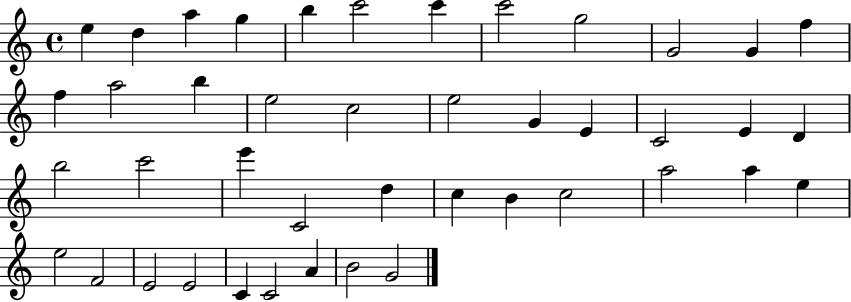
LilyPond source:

{
  \clef treble
  \time 4/4
  \defaultTimeSignature
  \key c \major
  e''4 d''4 a''4 g''4 | b''4 c'''2 c'''4 | c'''2 g''2 | g'2 g'4 f''4 | \break f''4 a''2 b''4 | e''2 c''2 | e''2 g'4 e'4 | c'2 e'4 d'4 | \break b''2 c'''2 | e'''4 c'2 d''4 | c''4 b'4 c''2 | a''2 a''4 e''4 | \break e''2 f'2 | e'2 e'2 | c'4 c'2 a'4 | b'2 g'2 | \break \bar "|."
}